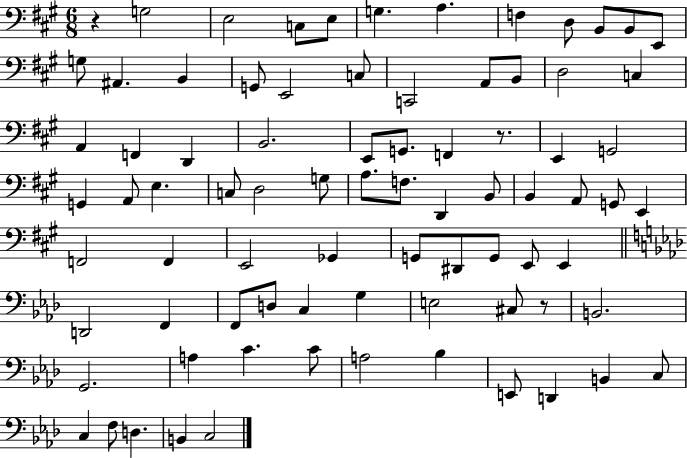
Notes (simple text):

R/q G3/h E3/h C3/e E3/e G3/q. A3/q. F3/q D3/e B2/e B2/e E2/e G3/e A#2/q. B2/q G2/e E2/h C3/e C2/h A2/e B2/e D3/h C3/q A2/q F2/q D2/q B2/h. E2/e G2/e. F2/q R/e. E2/q G2/h G2/q A2/e E3/q. C3/e D3/h G3/e A3/e. F3/e. D2/q B2/e B2/q A2/e G2/e E2/q F2/h F2/q E2/h Gb2/q G2/e D#2/e G2/e E2/e E2/q D2/h F2/q F2/e D3/e C3/q G3/q E3/h C#3/e R/e B2/h. G2/h. A3/q C4/q. C4/e A3/h Bb3/q E2/e D2/q B2/q C3/e C3/q F3/e D3/q. B2/q C3/h